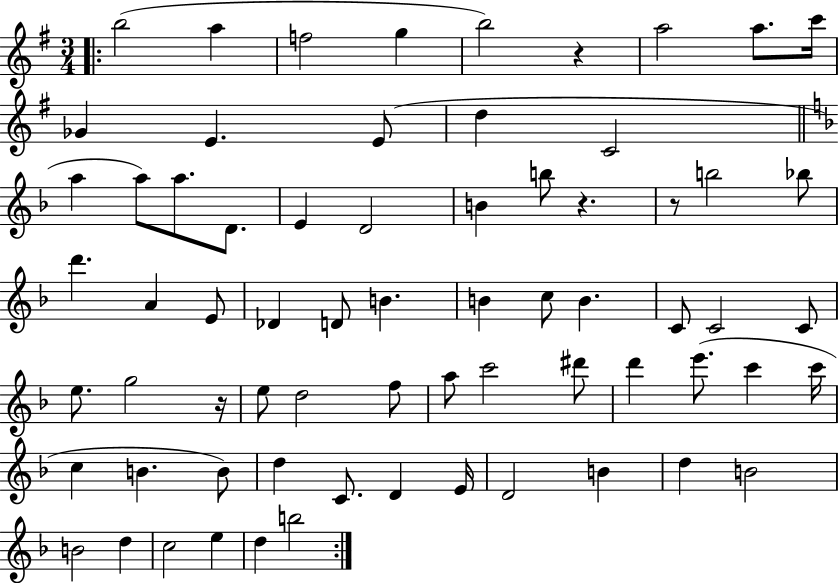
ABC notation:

X:1
T:
M:3/4
L:1/8
K:G
|: (b4 a2 | =f4 g2 | b4) z2 | a4 a3/2 c'/2 |
_G2 E3 (E | d2 C4 ||
K:F
a2 a) a3/2 D3/2 | E2 D4 | =B2 =b z3 | z =b4 _b |
d'3 A2 E | _D2 =D =B3 | =B2 c =B3 | C C4 C |
e3/2 g4 z/2 | e d4 f | a c'4 ^d' | d'2 (e'3/2 c'2 c'/2 |
c2 =B3 =B) | d2 C3/2 D2 E/2 | D4 =B2 | d2 =B4 |
=B4 d2 | c4 e2 | d2 =b4 :|